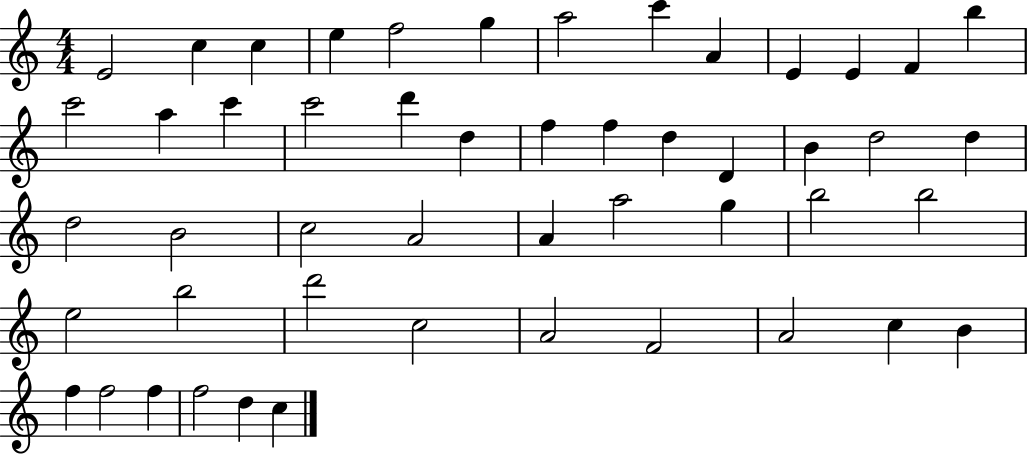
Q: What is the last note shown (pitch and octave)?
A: C5